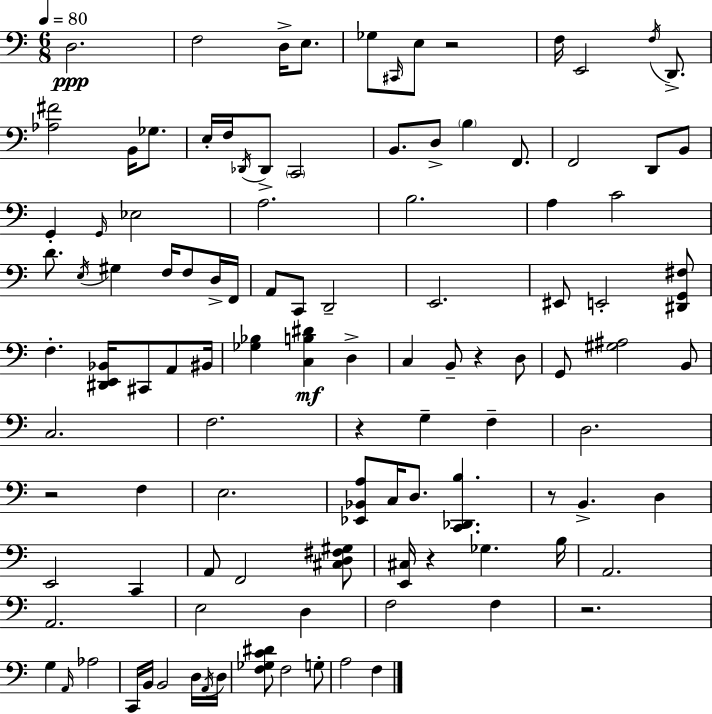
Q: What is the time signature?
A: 6/8